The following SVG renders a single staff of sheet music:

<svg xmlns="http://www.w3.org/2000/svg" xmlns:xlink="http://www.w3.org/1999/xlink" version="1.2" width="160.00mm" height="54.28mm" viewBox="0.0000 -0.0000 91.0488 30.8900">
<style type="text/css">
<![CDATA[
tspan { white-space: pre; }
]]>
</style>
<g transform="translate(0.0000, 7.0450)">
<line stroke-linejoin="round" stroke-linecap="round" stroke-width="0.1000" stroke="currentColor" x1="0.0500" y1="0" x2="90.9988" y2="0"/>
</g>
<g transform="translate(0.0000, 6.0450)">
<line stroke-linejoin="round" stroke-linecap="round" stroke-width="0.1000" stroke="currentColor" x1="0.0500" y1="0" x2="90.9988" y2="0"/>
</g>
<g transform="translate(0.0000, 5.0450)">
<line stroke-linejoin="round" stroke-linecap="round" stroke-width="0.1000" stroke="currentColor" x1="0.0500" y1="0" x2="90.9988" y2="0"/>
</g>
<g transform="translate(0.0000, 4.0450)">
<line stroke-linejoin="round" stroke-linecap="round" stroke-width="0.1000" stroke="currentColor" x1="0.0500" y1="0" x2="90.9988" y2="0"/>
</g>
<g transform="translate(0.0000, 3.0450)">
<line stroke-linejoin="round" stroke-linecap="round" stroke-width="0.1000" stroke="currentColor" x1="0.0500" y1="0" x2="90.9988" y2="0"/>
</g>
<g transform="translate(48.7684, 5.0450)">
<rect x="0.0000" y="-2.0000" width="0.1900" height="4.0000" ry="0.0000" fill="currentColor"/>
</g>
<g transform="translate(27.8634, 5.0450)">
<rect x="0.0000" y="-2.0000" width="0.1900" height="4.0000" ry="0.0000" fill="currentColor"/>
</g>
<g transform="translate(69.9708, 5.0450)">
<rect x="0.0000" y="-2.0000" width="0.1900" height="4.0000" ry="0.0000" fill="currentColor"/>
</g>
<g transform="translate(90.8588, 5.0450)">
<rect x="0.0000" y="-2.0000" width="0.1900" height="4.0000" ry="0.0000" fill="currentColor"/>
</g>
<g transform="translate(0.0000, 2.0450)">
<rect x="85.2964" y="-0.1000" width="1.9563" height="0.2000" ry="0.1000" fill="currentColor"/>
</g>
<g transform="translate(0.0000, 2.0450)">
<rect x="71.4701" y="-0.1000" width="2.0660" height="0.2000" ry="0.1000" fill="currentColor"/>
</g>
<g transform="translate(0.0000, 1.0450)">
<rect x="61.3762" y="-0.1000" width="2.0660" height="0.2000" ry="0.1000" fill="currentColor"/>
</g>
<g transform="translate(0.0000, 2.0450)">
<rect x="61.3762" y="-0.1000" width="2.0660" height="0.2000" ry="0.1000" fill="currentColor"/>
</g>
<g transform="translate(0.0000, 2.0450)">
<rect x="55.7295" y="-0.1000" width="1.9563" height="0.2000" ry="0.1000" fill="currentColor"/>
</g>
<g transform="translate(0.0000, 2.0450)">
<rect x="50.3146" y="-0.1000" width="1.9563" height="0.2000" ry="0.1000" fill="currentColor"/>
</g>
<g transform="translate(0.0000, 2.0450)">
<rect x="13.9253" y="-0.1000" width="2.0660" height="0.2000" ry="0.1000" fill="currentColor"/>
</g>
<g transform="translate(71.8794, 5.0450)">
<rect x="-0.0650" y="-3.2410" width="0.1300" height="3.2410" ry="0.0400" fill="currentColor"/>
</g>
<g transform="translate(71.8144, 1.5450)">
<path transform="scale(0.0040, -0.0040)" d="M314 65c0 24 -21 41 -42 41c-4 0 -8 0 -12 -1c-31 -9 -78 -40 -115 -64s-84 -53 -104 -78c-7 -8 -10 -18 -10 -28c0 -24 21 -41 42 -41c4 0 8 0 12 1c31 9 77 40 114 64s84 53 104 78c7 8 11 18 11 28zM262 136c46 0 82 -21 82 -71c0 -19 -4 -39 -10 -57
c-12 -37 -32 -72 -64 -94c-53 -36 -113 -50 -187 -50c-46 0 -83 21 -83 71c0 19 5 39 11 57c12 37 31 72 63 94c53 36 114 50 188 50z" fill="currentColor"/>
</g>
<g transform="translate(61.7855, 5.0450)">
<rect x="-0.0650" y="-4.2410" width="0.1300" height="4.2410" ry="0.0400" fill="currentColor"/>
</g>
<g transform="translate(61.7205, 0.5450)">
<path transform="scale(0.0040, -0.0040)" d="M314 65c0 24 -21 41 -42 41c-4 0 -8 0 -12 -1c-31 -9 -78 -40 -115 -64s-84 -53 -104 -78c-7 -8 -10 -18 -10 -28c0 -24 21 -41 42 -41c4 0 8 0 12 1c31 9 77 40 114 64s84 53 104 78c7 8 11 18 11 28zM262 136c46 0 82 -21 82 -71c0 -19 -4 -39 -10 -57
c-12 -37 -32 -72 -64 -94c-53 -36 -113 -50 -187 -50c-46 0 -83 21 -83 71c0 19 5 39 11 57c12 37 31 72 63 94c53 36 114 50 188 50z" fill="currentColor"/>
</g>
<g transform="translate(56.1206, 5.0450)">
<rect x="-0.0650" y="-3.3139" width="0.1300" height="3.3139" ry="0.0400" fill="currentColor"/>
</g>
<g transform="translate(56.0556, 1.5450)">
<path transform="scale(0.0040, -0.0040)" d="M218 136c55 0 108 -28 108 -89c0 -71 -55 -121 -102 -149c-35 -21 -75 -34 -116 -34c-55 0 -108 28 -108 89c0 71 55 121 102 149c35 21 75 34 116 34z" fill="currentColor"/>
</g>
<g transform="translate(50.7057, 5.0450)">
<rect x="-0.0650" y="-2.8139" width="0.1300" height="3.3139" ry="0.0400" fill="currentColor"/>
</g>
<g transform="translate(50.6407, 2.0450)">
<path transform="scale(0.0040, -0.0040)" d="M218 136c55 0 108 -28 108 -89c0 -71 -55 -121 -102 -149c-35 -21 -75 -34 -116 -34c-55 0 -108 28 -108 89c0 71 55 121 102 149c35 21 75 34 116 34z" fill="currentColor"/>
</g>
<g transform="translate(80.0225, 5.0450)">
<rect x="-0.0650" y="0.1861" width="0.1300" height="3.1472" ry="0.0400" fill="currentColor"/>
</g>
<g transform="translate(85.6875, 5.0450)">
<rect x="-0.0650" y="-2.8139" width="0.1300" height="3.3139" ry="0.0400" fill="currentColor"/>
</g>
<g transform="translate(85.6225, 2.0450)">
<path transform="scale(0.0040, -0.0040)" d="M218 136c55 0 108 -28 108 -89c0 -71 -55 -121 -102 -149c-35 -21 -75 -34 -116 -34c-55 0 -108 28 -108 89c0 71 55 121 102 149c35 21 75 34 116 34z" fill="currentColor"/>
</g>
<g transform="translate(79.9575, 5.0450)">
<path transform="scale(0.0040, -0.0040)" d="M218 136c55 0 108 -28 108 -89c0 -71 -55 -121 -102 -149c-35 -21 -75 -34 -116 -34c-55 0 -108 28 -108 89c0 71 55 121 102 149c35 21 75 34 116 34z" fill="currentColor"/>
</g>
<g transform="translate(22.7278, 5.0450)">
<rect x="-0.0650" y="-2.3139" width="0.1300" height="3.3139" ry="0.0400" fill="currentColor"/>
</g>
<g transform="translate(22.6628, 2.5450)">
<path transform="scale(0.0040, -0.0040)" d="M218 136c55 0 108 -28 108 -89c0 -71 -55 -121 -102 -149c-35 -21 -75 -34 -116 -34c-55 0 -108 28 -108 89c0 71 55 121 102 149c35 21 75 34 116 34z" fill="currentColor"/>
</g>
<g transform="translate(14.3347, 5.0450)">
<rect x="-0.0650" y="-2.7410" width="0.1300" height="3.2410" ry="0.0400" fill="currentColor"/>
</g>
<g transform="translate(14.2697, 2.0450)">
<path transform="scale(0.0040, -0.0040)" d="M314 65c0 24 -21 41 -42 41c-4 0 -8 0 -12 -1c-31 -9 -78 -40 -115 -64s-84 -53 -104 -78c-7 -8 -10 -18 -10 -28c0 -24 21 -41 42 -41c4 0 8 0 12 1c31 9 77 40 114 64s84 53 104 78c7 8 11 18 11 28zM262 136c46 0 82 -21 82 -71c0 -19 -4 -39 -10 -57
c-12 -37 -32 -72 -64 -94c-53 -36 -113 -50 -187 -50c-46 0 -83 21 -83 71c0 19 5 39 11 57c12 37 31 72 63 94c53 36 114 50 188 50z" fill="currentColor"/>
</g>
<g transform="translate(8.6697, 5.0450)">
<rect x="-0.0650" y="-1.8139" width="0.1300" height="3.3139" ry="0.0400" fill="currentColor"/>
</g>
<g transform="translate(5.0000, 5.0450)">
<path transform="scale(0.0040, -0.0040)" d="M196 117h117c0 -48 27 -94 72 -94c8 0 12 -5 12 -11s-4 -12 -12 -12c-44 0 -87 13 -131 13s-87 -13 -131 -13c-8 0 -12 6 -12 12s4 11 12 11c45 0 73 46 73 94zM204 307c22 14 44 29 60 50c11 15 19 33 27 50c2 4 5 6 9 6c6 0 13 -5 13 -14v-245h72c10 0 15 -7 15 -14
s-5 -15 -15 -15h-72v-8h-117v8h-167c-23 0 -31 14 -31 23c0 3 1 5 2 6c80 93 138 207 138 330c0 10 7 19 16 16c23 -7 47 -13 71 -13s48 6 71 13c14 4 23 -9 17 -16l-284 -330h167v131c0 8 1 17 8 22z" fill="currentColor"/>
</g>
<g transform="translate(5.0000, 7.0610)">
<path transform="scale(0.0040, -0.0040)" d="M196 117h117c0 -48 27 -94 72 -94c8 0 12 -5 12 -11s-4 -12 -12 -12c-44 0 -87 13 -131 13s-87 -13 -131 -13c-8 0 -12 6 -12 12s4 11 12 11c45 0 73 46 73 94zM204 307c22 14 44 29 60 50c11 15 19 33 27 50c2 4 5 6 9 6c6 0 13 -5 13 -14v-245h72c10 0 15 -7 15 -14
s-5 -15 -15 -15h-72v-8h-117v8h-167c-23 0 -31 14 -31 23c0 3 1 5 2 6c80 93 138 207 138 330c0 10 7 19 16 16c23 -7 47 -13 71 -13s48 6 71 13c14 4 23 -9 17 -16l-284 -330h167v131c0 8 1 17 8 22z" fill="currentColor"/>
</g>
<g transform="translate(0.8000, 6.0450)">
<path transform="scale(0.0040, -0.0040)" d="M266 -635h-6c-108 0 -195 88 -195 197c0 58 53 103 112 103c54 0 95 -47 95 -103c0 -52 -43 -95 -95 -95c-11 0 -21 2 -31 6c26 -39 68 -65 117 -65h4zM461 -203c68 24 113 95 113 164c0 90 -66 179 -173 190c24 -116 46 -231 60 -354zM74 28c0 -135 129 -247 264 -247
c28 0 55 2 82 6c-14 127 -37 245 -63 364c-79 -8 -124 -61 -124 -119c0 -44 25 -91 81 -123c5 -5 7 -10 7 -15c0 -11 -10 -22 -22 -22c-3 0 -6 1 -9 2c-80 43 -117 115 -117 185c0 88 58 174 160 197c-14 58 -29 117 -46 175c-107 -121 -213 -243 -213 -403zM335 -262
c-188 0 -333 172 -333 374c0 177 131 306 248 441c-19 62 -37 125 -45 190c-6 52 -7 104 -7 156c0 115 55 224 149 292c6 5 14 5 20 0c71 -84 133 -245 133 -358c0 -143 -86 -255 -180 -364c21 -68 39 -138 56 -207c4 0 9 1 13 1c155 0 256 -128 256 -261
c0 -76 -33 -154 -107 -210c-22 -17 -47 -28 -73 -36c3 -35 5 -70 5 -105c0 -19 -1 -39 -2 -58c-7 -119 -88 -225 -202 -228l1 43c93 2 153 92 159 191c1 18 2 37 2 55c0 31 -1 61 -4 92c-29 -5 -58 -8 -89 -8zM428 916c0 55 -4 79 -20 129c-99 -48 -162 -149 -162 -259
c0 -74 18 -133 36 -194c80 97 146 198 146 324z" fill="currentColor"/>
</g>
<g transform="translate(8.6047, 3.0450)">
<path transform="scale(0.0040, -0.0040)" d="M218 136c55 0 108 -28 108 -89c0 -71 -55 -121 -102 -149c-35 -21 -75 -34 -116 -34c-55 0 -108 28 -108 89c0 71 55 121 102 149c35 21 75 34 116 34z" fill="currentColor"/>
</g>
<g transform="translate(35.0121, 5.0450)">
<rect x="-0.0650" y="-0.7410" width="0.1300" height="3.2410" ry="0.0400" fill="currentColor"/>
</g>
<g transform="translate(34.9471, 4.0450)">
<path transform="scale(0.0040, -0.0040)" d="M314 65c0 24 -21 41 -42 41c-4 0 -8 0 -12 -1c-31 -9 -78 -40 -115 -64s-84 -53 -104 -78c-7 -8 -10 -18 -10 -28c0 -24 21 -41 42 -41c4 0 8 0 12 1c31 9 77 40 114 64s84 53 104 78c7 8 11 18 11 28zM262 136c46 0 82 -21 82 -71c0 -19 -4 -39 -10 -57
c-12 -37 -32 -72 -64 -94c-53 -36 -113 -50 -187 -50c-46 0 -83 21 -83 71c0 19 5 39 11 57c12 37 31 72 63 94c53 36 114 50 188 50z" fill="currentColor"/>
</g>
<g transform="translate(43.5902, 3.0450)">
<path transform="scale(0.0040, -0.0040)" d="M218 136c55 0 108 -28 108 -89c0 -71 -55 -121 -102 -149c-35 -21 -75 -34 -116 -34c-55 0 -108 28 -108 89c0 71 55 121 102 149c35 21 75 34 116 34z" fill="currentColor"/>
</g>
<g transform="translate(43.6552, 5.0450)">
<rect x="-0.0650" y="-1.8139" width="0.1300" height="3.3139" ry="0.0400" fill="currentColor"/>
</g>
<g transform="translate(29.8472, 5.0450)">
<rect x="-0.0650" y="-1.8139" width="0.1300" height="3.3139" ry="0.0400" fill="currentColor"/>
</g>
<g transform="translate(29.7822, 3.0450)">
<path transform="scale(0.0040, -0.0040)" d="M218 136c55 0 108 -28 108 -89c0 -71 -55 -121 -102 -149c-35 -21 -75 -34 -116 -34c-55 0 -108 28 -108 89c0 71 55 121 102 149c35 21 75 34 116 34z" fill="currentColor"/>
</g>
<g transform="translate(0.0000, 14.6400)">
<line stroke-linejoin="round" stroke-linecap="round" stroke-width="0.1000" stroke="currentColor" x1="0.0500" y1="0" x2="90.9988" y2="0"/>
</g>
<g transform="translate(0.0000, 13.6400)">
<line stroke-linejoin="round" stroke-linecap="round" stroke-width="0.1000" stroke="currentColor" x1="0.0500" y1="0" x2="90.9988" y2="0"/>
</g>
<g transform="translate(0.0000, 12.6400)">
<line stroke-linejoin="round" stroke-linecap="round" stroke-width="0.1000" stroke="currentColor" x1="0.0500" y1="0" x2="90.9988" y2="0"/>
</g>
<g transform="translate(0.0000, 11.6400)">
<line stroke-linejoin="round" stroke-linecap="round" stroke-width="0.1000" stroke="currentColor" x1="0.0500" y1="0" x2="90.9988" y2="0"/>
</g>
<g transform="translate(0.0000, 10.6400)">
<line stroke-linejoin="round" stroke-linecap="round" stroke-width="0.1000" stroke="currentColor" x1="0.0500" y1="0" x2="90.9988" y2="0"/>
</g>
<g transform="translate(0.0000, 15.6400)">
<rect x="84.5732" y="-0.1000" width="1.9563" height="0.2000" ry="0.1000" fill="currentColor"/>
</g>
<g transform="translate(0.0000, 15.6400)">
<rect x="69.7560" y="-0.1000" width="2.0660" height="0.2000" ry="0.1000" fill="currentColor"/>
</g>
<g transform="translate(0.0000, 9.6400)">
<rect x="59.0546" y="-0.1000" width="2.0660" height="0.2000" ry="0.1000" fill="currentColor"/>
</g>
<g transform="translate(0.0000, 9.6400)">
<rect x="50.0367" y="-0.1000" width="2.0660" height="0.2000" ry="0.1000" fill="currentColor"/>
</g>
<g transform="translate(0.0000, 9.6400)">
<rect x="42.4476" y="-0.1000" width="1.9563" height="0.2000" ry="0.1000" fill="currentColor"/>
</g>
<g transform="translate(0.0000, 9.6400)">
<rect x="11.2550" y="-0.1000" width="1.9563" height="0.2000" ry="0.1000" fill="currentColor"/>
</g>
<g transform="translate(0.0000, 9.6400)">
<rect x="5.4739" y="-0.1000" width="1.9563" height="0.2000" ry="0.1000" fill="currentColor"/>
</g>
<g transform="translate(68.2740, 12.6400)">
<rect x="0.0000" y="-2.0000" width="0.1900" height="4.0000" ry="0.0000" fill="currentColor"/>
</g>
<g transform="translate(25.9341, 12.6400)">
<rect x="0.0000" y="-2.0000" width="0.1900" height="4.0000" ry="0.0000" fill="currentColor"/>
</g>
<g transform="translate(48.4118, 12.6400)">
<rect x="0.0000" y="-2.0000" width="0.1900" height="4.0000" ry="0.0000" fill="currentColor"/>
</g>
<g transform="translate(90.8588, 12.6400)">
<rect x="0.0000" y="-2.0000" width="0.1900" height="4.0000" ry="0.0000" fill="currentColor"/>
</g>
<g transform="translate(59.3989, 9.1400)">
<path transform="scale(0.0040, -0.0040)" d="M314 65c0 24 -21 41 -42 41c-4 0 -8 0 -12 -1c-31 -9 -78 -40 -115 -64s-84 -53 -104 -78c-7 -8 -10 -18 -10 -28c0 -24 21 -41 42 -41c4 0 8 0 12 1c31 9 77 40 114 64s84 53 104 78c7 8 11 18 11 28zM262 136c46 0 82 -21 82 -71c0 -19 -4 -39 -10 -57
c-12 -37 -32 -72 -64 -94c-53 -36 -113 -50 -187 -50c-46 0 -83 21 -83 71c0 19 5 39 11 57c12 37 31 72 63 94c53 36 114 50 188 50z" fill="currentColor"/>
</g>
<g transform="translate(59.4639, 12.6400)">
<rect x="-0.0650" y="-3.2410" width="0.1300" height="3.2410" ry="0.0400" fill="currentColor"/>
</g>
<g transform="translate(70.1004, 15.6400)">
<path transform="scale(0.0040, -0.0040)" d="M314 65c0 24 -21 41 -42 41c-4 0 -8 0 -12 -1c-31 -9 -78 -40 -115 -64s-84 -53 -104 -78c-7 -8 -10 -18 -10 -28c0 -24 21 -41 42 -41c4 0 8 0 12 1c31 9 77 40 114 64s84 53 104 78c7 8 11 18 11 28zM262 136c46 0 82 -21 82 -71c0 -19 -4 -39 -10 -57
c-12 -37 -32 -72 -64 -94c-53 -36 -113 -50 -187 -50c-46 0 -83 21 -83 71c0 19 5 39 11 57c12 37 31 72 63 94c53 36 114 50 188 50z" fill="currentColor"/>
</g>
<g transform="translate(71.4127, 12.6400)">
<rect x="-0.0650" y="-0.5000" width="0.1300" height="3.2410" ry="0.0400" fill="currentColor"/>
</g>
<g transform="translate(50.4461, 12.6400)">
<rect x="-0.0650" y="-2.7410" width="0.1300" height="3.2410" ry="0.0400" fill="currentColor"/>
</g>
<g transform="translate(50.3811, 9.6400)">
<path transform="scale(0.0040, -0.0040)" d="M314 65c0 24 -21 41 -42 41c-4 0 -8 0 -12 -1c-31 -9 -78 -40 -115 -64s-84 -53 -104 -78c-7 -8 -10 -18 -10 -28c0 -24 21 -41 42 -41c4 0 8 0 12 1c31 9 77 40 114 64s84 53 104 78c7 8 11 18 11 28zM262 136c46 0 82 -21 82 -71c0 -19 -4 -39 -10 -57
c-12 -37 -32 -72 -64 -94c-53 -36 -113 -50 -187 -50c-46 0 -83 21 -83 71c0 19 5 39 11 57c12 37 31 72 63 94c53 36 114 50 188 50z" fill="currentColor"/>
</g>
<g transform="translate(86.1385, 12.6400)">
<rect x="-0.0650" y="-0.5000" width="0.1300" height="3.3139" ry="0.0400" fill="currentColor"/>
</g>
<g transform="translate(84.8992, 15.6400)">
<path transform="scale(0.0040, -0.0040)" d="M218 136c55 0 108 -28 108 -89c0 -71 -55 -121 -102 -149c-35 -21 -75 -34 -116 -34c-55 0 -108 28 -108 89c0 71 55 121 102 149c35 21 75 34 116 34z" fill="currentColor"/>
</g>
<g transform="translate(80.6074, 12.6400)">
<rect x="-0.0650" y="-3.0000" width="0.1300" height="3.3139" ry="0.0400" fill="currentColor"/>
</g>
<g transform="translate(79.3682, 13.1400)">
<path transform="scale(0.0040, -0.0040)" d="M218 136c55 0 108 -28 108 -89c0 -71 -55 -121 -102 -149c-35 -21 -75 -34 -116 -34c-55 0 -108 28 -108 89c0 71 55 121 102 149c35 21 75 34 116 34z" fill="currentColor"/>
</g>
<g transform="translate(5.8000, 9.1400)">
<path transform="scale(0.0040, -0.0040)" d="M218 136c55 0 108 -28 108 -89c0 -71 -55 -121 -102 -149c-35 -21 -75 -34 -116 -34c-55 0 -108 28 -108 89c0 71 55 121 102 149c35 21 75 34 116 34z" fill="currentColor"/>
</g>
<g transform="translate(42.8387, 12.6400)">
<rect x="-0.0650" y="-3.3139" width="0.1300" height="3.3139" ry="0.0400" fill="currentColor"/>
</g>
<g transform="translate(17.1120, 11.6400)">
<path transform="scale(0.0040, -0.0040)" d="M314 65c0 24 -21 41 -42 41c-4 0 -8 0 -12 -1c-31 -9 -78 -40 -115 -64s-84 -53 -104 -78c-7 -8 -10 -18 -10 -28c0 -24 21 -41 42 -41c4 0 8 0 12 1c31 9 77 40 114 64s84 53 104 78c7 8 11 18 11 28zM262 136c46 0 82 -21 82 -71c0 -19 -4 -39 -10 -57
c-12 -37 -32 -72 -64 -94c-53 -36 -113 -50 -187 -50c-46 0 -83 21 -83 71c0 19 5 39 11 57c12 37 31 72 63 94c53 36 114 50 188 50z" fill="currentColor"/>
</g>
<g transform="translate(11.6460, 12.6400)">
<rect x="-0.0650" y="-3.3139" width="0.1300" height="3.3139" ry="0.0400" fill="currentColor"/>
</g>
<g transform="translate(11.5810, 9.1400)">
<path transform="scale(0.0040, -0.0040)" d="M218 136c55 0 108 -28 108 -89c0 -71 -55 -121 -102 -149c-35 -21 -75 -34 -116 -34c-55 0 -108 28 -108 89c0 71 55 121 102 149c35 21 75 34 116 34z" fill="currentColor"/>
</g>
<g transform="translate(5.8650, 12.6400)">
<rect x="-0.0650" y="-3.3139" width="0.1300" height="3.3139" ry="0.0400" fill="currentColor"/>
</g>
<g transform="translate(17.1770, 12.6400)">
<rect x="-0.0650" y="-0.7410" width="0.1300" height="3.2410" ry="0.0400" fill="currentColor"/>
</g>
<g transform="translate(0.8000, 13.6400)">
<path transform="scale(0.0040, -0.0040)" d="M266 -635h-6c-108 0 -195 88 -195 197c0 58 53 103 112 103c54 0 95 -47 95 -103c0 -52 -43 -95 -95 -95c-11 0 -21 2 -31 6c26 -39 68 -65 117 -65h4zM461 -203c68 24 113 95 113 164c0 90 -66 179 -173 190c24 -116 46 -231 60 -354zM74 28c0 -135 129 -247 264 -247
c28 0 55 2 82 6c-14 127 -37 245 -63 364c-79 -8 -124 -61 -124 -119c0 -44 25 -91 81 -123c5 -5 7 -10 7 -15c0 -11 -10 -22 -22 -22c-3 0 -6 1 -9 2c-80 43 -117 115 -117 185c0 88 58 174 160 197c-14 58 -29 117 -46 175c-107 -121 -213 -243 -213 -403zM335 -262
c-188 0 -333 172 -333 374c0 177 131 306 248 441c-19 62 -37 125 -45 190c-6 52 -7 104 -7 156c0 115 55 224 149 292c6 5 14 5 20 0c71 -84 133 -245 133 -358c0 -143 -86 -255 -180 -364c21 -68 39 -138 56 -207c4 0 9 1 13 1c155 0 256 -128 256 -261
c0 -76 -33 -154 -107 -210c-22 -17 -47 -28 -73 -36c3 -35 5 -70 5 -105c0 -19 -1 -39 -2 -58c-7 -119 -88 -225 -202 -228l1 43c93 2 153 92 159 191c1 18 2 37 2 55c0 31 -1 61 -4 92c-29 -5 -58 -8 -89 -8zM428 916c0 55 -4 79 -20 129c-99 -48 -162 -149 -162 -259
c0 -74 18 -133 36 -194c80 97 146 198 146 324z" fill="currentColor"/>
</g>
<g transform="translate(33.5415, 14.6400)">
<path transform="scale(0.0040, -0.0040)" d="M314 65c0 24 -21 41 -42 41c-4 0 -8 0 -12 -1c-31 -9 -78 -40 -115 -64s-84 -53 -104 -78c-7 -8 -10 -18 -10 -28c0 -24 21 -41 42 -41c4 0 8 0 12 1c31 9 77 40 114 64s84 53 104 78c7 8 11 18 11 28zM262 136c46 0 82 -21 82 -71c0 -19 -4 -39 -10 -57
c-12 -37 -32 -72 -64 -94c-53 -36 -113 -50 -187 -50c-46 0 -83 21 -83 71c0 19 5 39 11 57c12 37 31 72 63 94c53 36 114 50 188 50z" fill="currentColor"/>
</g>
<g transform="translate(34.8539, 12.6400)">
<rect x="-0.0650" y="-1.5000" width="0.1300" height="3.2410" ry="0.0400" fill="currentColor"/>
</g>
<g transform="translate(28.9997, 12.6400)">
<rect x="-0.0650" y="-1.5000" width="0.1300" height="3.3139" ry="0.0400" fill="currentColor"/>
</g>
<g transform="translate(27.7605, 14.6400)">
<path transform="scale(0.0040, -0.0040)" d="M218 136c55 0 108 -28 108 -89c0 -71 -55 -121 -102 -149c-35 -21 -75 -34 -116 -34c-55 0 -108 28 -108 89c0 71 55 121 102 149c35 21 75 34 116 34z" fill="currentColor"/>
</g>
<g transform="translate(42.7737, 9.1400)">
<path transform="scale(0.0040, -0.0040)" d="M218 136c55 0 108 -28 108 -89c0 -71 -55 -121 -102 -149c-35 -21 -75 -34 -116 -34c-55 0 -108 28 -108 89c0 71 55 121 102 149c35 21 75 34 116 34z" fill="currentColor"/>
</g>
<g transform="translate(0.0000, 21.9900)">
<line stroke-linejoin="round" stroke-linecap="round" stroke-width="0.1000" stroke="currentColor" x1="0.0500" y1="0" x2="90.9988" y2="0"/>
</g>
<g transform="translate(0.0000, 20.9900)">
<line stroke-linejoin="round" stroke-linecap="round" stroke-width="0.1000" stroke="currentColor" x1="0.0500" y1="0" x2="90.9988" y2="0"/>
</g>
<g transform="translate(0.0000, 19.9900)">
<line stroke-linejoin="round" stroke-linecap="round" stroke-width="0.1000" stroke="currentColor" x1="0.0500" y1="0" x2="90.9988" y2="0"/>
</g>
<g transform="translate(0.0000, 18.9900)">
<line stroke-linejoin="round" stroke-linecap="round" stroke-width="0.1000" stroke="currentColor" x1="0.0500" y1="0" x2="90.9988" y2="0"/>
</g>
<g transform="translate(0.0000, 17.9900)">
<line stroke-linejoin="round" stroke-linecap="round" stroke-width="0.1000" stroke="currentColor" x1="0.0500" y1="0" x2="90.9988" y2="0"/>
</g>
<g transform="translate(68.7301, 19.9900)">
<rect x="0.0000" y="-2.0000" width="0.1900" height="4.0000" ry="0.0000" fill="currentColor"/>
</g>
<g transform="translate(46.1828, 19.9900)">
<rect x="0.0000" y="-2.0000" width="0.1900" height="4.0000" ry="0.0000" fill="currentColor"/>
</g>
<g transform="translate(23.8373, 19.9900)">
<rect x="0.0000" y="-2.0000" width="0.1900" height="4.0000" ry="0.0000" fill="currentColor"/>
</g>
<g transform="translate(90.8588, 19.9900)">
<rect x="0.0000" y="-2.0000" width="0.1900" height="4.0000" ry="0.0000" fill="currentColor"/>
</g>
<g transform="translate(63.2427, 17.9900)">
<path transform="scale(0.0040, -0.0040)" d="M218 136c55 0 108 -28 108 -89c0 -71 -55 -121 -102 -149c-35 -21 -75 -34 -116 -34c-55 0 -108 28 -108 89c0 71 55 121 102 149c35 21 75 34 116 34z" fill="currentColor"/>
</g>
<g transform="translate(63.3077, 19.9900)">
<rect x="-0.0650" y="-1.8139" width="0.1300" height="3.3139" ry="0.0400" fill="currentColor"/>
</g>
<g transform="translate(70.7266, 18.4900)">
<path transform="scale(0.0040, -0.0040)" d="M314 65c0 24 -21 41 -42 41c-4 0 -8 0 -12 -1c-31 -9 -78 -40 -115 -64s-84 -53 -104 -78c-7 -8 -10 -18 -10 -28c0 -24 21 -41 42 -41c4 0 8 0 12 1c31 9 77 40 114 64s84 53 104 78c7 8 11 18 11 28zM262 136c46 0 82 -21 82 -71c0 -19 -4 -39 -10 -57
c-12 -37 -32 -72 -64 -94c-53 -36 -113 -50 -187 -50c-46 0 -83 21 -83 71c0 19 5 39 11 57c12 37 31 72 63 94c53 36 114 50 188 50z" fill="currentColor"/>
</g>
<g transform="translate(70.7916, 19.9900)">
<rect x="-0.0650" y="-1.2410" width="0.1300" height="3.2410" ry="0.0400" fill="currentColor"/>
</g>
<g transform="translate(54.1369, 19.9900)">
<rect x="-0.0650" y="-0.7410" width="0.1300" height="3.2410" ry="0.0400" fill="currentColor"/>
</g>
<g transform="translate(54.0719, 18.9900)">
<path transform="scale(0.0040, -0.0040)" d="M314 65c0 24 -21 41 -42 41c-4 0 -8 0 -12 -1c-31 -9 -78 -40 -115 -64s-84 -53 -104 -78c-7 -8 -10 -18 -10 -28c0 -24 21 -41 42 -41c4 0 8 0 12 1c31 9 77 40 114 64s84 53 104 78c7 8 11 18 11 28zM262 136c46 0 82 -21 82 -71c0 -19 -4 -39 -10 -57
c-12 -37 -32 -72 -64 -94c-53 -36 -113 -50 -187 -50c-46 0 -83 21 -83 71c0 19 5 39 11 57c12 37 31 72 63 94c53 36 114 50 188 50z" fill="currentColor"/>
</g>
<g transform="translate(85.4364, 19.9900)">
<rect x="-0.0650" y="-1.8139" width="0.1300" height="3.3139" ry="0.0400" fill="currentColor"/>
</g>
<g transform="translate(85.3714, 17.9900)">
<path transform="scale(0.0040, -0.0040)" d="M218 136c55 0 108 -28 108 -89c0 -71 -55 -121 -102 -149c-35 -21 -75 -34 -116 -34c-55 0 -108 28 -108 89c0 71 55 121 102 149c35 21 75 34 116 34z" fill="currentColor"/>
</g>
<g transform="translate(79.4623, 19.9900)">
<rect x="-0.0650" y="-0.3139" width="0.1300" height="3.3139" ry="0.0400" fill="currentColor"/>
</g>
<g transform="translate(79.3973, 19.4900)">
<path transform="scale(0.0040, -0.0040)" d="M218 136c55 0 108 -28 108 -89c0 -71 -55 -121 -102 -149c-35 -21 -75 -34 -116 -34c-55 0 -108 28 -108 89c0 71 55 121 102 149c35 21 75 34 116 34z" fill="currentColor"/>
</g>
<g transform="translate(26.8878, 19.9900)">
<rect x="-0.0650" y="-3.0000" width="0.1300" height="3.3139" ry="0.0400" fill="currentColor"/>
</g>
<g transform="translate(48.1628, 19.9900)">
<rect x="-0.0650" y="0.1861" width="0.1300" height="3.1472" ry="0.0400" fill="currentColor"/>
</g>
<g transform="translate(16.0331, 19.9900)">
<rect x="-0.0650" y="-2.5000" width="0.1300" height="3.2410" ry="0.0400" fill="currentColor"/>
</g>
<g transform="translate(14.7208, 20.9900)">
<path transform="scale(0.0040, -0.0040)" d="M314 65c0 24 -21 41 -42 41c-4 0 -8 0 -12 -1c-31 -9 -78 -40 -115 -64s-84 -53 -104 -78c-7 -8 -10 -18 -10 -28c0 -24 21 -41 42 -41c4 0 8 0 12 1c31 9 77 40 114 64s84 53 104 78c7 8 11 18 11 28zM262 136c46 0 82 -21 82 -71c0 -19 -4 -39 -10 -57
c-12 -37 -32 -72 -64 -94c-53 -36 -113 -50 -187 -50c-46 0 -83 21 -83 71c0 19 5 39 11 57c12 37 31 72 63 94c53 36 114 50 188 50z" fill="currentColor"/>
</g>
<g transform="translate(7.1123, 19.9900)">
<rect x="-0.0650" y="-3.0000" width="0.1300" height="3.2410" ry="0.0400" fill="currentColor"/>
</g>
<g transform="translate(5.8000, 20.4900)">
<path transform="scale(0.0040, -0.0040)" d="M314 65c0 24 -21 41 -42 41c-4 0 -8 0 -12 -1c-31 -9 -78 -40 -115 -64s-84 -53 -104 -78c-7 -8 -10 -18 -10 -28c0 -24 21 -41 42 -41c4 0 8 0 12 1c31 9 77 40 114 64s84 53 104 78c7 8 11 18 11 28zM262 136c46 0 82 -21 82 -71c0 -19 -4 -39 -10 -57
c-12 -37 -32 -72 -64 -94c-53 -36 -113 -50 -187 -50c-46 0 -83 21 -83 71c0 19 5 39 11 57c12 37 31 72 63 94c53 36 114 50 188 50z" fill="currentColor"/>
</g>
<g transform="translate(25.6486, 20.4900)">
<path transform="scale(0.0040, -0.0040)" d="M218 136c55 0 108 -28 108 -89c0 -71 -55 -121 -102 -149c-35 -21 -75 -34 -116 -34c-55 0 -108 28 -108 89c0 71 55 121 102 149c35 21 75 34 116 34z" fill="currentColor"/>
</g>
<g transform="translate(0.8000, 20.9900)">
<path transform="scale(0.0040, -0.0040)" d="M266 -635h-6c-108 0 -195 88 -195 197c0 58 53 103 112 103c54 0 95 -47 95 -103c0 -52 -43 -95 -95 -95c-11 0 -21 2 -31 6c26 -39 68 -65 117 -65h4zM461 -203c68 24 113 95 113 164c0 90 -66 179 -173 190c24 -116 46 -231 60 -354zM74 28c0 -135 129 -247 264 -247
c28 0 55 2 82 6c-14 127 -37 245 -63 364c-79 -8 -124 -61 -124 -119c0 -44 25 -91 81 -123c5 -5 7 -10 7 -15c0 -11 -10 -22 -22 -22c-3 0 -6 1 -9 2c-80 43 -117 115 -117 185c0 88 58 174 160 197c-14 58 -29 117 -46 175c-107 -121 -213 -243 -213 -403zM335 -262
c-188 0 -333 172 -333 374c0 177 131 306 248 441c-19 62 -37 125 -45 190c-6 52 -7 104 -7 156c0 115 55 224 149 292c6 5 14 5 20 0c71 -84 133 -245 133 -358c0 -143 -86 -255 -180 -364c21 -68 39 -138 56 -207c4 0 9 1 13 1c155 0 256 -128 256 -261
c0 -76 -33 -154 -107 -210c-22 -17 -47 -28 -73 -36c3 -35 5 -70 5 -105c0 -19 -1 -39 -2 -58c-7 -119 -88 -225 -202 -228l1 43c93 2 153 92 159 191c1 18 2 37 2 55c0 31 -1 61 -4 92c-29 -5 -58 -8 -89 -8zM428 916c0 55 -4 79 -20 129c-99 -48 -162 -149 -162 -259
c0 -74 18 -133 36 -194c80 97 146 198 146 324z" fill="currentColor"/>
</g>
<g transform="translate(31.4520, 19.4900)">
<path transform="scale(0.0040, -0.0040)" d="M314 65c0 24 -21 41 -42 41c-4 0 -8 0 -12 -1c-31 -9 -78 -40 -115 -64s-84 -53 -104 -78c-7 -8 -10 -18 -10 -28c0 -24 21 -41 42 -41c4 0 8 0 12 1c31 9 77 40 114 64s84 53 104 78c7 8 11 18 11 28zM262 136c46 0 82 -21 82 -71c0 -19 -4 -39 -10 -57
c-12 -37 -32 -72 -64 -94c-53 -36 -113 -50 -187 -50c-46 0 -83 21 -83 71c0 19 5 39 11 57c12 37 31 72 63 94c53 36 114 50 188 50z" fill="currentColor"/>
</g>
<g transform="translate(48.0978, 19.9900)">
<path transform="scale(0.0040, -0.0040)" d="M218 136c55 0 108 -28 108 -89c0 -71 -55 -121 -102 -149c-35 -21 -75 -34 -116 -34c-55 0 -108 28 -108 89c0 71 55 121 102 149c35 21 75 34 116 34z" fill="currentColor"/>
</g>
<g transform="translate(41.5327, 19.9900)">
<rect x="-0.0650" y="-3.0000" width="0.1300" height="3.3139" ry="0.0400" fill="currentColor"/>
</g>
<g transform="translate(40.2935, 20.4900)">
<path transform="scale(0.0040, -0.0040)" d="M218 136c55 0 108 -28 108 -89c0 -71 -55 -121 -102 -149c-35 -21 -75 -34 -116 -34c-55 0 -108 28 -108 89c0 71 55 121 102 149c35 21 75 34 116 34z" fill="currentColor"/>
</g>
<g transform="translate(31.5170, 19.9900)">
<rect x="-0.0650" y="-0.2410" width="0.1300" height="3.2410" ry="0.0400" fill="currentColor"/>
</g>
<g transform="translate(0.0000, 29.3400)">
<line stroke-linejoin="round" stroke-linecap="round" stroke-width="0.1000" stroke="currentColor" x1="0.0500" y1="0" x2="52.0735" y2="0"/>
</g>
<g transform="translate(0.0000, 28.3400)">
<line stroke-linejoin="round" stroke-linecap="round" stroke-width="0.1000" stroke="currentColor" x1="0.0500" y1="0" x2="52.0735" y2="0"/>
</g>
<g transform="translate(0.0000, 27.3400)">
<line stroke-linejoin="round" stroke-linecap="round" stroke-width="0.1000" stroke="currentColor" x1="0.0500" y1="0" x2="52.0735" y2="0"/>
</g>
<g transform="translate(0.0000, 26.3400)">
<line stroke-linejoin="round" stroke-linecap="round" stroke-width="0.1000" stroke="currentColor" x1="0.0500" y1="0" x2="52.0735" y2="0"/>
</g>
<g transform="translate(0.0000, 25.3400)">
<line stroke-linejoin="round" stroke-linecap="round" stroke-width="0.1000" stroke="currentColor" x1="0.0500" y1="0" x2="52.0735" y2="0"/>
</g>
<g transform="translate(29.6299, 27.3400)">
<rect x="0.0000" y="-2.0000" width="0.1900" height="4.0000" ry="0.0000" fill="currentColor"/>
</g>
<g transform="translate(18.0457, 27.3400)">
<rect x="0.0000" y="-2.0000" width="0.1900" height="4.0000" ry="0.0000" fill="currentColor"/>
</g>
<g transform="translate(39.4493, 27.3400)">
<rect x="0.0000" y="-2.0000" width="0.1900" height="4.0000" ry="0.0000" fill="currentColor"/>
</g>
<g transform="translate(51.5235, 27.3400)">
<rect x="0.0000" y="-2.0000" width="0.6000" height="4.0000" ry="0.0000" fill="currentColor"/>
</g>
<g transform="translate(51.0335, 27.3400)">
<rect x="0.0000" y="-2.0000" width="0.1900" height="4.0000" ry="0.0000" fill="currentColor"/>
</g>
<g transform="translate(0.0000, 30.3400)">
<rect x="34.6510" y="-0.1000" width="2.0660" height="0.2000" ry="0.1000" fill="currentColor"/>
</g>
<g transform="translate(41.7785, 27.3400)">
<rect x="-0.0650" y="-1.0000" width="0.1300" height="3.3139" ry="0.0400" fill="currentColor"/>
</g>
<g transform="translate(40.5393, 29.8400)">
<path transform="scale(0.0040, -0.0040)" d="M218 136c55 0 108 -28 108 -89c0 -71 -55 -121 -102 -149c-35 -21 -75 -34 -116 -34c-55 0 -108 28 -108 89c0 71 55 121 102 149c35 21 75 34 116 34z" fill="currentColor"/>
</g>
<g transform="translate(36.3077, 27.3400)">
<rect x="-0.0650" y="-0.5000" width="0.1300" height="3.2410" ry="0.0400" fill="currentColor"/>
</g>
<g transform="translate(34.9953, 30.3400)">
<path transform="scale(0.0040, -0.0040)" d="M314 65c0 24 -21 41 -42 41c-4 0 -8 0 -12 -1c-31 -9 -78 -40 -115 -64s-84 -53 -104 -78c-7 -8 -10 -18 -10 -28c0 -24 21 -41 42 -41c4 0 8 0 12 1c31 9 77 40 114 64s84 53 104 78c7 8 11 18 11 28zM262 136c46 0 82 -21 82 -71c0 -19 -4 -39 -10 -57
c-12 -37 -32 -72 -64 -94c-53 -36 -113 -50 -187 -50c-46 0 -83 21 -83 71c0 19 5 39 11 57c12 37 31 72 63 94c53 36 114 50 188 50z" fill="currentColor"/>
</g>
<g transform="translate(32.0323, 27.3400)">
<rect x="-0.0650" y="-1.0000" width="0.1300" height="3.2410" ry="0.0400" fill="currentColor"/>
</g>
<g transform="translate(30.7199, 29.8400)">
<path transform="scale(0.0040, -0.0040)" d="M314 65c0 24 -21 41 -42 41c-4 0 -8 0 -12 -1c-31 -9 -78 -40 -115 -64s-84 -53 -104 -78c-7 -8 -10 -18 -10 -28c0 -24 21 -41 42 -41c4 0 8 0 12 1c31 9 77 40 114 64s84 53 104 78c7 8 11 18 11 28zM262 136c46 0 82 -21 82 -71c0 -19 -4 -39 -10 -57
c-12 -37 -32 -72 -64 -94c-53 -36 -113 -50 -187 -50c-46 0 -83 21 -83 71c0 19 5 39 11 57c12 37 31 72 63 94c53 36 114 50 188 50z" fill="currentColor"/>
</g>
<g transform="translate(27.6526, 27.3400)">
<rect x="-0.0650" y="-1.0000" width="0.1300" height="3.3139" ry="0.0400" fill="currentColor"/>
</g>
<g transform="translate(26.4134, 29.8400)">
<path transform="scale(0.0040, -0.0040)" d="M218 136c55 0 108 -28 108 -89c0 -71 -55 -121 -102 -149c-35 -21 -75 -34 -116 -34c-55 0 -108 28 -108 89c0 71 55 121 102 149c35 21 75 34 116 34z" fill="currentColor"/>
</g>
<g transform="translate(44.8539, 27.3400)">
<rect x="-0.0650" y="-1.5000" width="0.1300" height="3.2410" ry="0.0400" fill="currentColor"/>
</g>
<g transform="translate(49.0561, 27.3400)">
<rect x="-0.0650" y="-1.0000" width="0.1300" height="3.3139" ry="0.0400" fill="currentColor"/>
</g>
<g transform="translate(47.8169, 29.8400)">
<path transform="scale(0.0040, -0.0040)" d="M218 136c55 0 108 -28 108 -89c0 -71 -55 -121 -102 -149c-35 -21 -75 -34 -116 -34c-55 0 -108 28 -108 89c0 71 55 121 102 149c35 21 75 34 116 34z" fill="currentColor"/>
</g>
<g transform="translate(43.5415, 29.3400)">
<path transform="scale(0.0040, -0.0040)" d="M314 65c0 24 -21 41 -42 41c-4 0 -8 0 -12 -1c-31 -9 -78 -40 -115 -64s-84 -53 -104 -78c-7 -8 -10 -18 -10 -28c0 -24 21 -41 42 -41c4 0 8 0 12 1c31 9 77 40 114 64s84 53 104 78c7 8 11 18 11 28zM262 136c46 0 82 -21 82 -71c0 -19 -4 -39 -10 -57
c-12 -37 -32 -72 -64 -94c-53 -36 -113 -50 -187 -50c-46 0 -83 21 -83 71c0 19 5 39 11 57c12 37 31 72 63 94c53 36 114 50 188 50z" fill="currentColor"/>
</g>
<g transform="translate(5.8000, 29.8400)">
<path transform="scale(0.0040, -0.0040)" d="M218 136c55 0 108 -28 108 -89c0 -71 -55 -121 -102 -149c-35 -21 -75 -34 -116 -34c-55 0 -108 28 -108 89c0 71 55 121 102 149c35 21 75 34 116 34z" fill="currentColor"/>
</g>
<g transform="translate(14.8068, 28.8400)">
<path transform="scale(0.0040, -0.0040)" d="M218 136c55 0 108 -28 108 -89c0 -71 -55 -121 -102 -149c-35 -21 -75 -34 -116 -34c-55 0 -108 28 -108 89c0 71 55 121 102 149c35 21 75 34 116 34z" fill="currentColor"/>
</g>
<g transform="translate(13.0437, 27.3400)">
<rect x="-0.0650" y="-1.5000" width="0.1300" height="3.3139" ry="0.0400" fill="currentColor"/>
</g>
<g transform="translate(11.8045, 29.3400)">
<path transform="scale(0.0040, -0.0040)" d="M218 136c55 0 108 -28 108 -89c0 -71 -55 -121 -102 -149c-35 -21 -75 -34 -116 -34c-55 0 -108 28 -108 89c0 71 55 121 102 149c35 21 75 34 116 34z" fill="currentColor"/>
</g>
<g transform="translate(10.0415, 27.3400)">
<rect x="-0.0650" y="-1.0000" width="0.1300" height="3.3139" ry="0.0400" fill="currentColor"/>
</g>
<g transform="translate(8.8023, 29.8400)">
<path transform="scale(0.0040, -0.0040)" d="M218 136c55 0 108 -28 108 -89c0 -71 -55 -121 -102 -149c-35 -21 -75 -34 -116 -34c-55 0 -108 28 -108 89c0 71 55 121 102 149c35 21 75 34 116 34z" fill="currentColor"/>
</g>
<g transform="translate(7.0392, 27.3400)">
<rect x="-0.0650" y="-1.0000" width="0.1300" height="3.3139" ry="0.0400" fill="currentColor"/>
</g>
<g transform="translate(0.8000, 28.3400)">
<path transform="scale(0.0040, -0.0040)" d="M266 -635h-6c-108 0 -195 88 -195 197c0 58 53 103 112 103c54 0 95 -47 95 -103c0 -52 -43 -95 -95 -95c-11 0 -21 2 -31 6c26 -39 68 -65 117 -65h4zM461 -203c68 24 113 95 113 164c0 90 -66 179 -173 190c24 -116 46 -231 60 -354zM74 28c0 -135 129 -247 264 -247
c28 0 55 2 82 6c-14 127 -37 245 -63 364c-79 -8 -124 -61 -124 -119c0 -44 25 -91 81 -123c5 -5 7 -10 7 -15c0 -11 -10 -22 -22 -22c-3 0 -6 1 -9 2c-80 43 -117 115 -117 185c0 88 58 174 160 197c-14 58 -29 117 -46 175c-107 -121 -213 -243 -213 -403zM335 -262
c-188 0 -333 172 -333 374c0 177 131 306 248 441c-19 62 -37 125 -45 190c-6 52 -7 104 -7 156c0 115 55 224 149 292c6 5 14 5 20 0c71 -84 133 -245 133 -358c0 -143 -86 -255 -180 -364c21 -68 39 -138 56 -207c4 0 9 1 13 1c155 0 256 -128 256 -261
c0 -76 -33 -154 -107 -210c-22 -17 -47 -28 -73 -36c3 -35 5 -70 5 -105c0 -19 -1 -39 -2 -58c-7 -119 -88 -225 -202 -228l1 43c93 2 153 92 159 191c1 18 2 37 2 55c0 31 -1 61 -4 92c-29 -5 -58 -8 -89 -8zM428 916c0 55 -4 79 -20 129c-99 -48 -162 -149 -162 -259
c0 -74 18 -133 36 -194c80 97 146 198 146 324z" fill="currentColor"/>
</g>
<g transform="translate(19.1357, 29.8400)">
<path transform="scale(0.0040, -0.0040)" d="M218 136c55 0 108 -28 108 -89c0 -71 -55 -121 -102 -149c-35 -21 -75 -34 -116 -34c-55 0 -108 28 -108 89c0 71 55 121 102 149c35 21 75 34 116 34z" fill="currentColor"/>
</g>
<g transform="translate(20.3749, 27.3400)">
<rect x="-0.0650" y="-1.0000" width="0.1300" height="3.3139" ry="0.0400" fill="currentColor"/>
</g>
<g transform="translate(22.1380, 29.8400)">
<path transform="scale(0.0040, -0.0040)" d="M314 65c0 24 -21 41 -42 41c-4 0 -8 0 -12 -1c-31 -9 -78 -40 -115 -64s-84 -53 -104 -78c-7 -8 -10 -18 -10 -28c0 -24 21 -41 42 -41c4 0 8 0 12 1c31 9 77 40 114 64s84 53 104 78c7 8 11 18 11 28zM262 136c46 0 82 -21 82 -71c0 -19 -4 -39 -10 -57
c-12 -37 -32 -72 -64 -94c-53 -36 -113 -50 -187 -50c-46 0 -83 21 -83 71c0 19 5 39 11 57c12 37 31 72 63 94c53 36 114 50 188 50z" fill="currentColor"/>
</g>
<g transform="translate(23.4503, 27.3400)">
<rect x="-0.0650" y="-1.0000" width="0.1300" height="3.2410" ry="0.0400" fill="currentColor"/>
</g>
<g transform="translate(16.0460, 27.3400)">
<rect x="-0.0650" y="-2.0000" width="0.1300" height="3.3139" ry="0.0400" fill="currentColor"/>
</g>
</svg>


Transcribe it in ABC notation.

X:1
T:
M:4/4
L:1/8
K:C
f2 a4 g2 | f2 d4 f2 | a2 b2 d'4 | b4 B2 a2 |
b2 b2 d4 | E2 E4 b2 | a4 b4 | C4 A2 C2 |
A4 G4 | A2 c4 A2 | B2 d4 f2 | e4 c2 f2 |
D2 D2 E2 F2 | D2 D4 D2 | D4 C4 | D2 E4 D2 |]